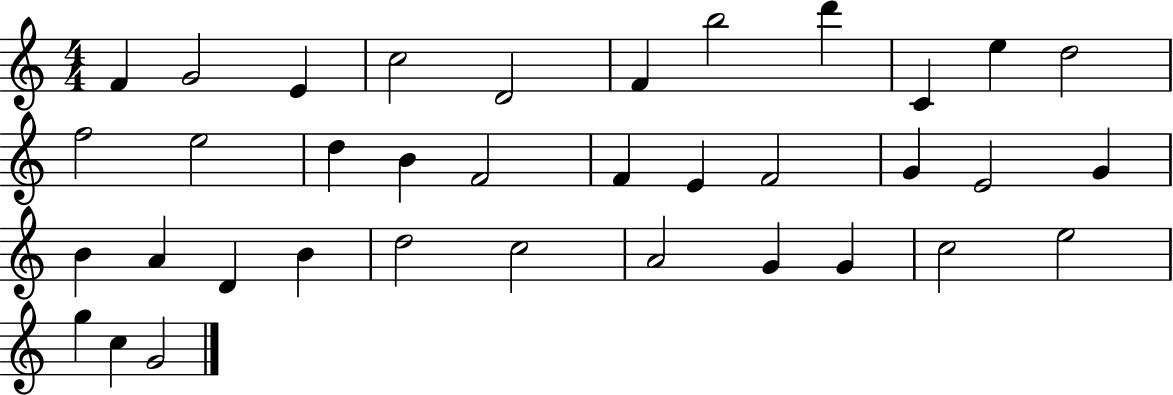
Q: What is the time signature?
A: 4/4